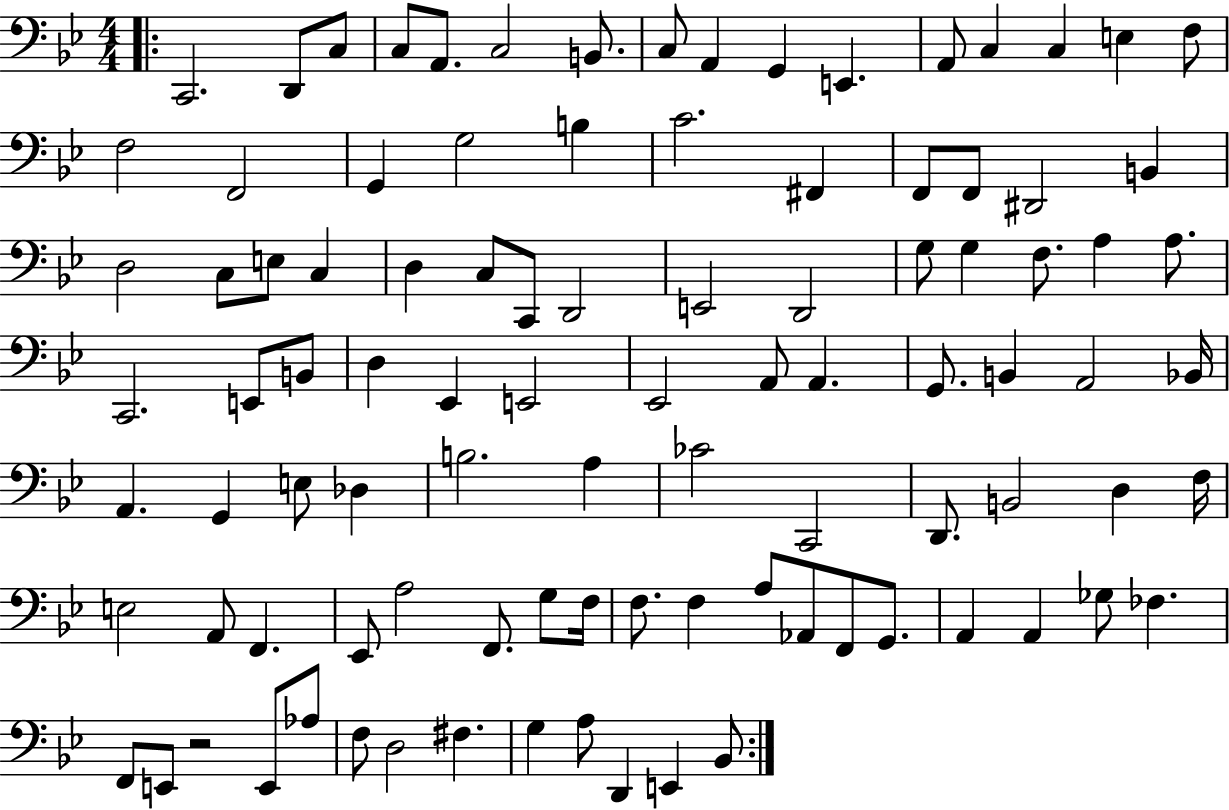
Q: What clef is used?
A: bass